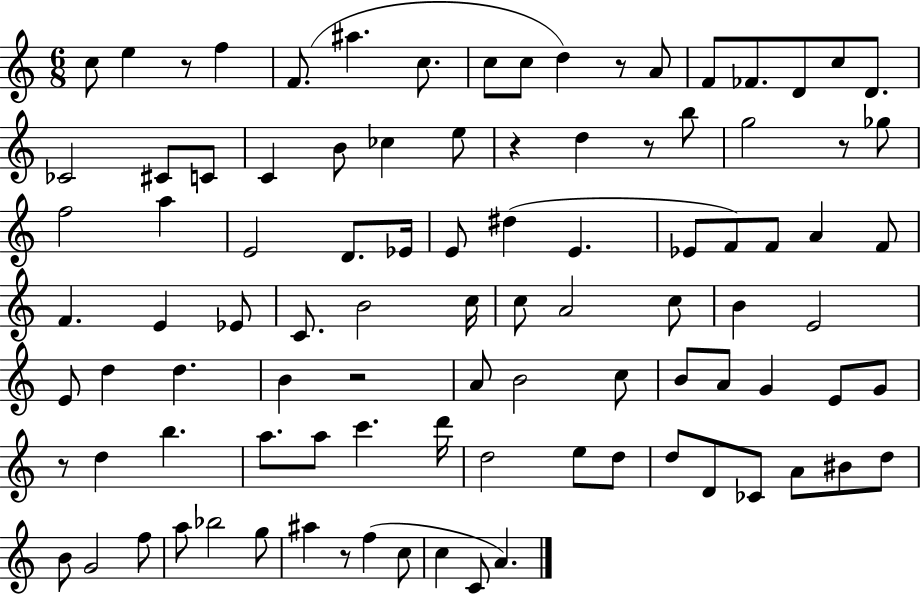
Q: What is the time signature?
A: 6/8